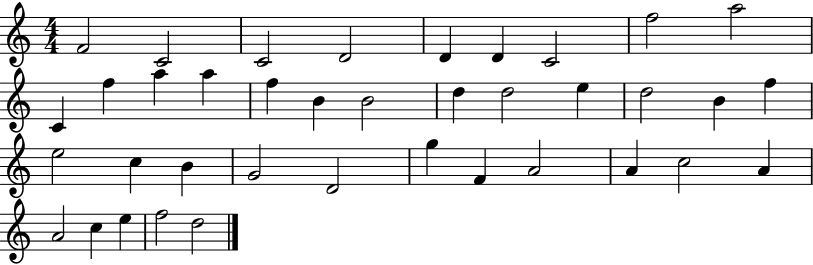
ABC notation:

X:1
T:
M:4/4
L:1/8
K:C
F4 C4 | C4 D4 | D2 D2 C4 | f4 a4 |
C2 f2 a2 a2 | f2 B2 B4 | d2 d4 e2 | d4 B2 f2 |
e4 c2 B2 | G4 D4 | g2 F2 A4 | A2 c4 A2 |
A4 c2 e2 | f4 d4 |]